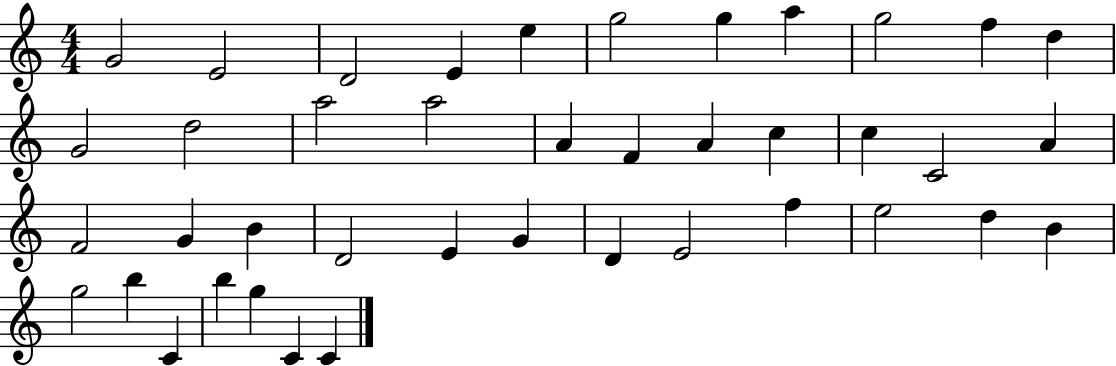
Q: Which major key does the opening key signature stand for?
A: C major